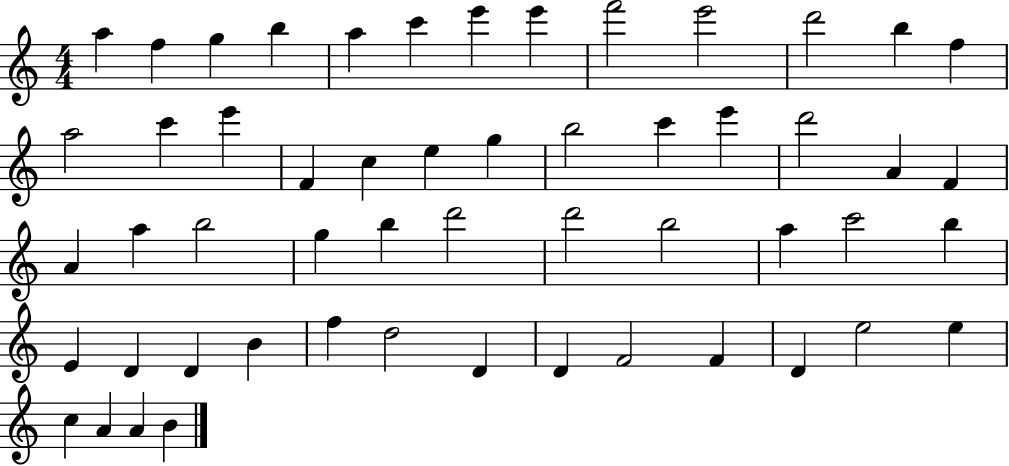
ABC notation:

X:1
T:
M:4/4
L:1/8
K:C
a2 f2 g2 b2 | a2 c'2 e'2 e'2 | f'4 e'4 | d'4 b2 f2 |
a4 c'2 e'2 | F2 c2 e2 g2 | b4 c'2 e'2 | d'4 A2 F2 |
A2 a2 b4 | g2 b2 d'4 | d'4 b4 | a2 c'4 b2 |
E2 D2 D2 B2 | f2 d4 D2 | D2 F4 F2 | D2 e4 e2 |
c2 A2 A2 B2 |]